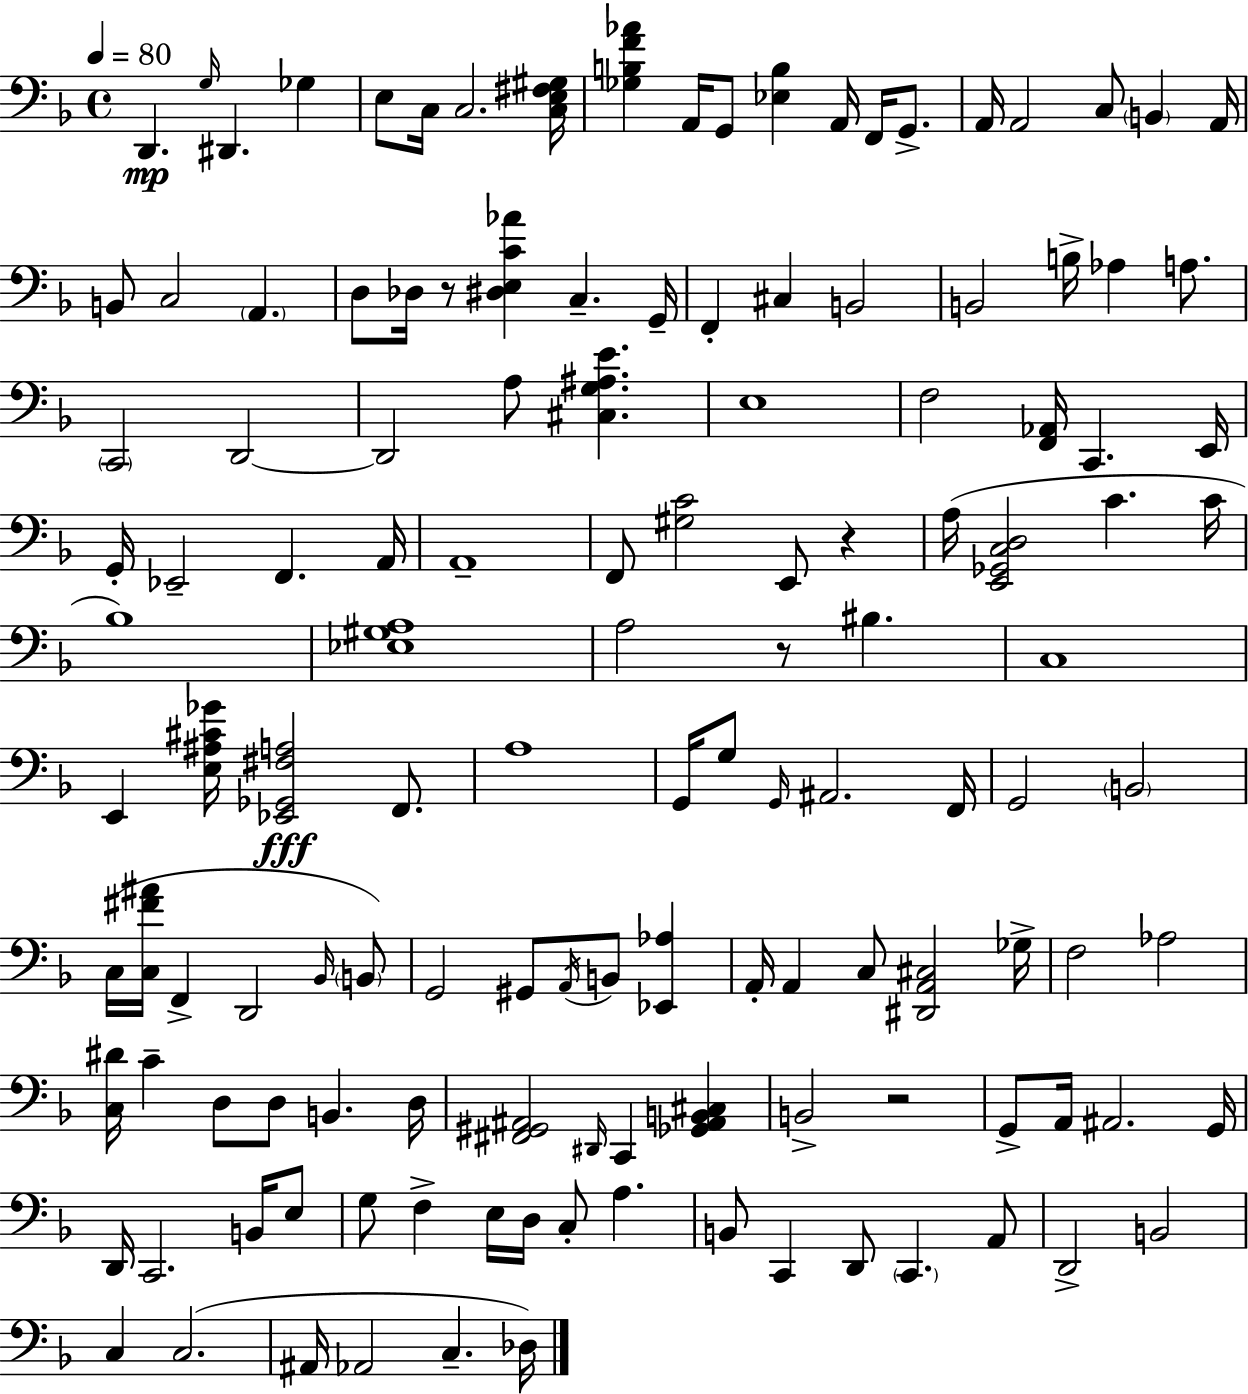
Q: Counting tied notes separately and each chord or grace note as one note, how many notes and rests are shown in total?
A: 134